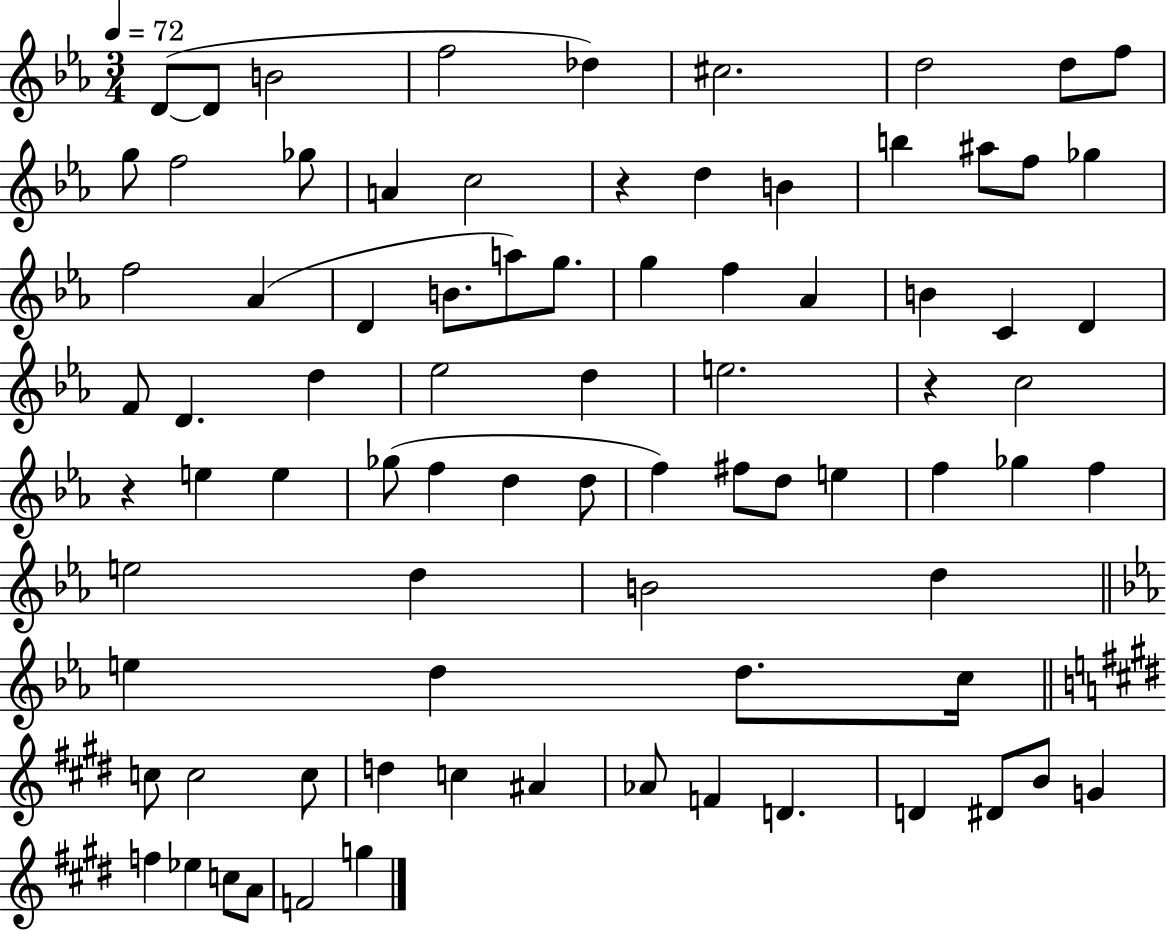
D4/e D4/e B4/h F5/h Db5/q C#5/h. D5/h D5/e F5/e G5/e F5/h Gb5/e A4/q C5/h R/q D5/q B4/q B5/q A#5/e F5/e Gb5/q F5/h Ab4/q D4/q B4/e. A5/e G5/e. G5/q F5/q Ab4/q B4/q C4/q D4/q F4/e D4/q. D5/q Eb5/h D5/q E5/h. R/q C5/h R/q E5/q E5/q Gb5/e F5/q D5/q D5/e F5/q F#5/e D5/e E5/q F5/q Gb5/q F5/q E5/h D5/q B4/h D5/q E5/q D5/q D5/e. C5/s C5/e C5/h C5/e D5/q C5/q A#4/q Ab4/e F4/q D4/q. D4/q D#4/e B4/e G4/q F5/q Eb5/q C5/e A4/e F4/h G5/q